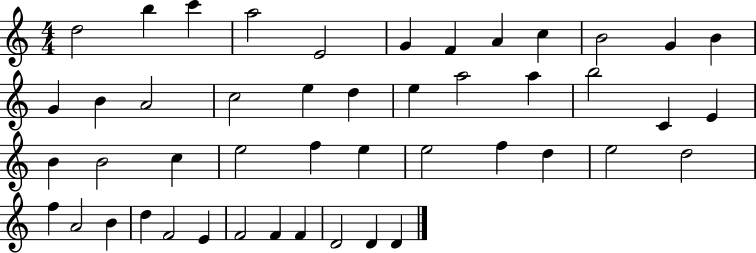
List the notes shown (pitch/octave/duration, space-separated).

D5/h B5/q C6/q A5/h E4/h G4/q F4/q A4/q C5/q B4/h G4/q B4/q G4/q B4/q A4/h C5/h E5/q D5/q E5/q A5/h A5/q B5/h C4/q E4/q B4/q B4/h C5/q E5/h F5/q E5/q E5/h F5/q D5/q E5/h D5/h F5/q A4/h B4/q D5/q F4/h E4/q F4/h F4/q F4/q D4/h D4/q D4/q